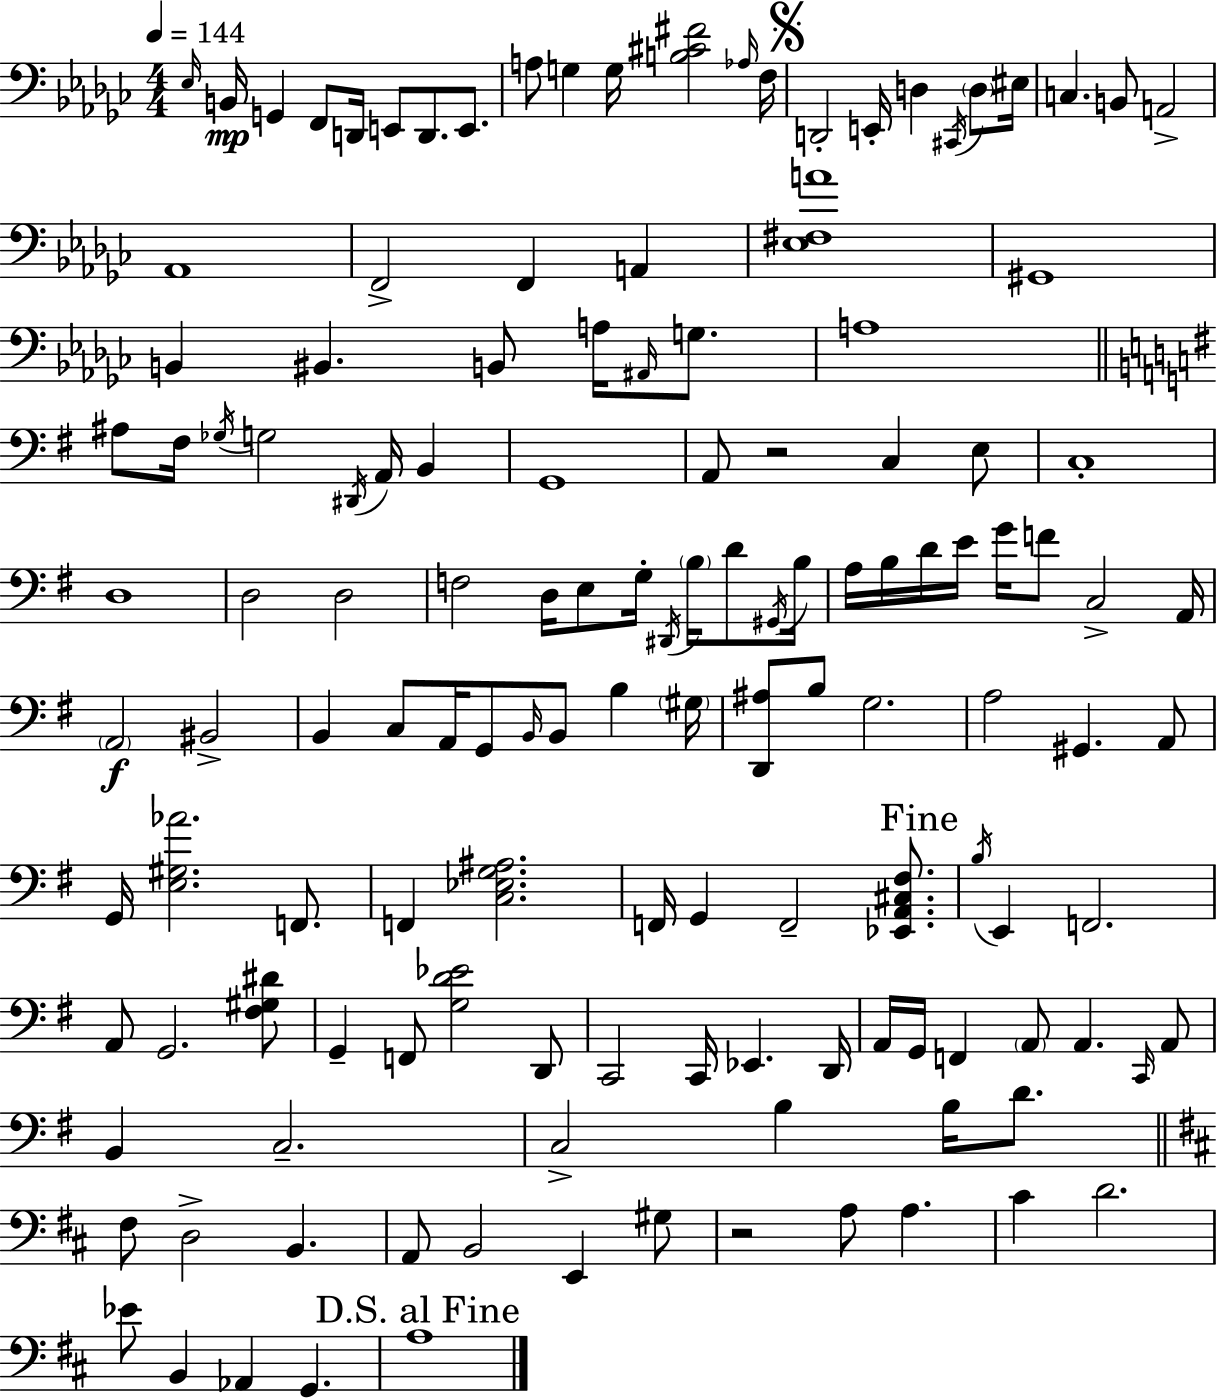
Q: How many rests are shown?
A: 2